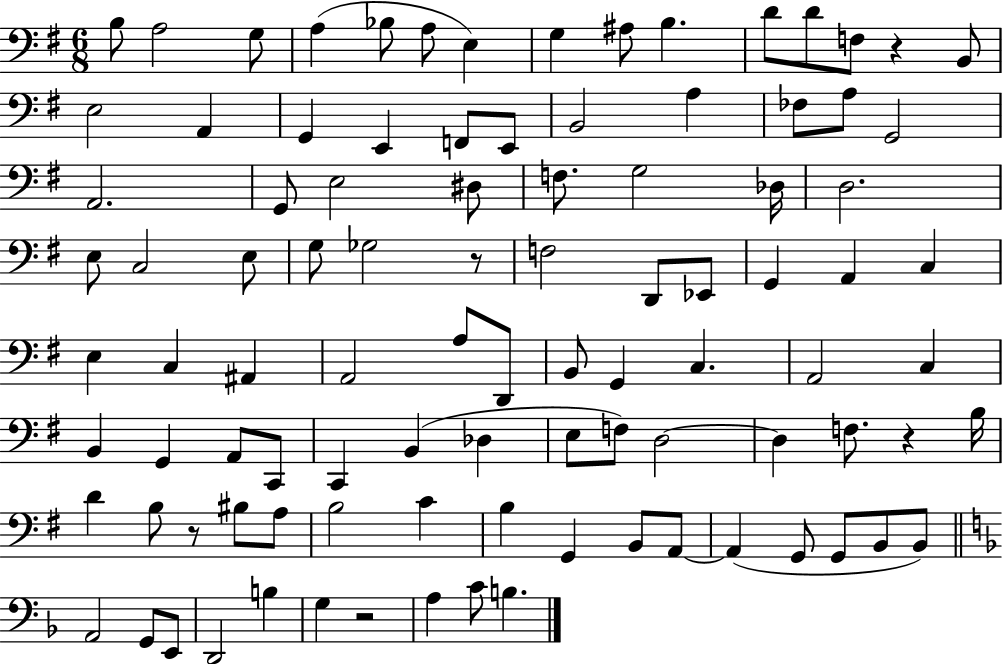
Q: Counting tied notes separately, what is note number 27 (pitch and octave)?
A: G2